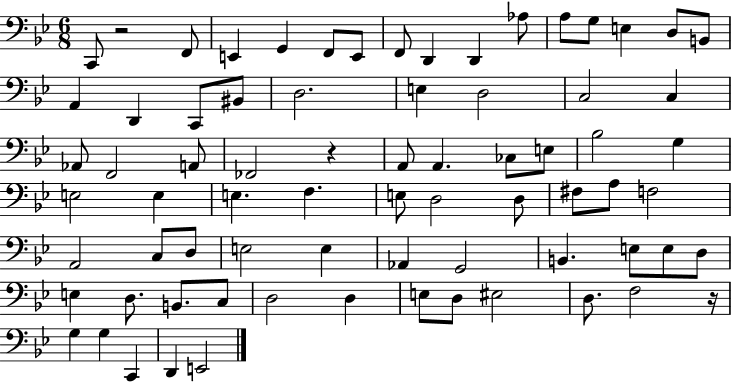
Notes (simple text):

C2/e R/h F2/e E2/q G2/q F2/e E2/e F2/e D2/q D2/q Ab3/e A3/e G3/e E3/q D3/e B2/e A2/q D2/q C2/e B#2/e D3/h. E3/q D3/h C3/h C3/q Ab2/e F2/h A2/e Fb2/h R/q A2/e A2/q. Cb3/e E3/e Bb3/h G3/q E3/h E3/q E3/q. F3/q. E3/e D3/h D3/e F#3/e A3/e F3/h A2/h C3/e D3/e E3/h E3/q Ab2/q G2/h B2/q. E3/e E3/e D3/e E3/q D3/e. B2/e. C3/e D3/h D3/q E3/e D3/e E#3/h D3/e. F3/h R/s G3/q G3/q C2/q D2/q E2/h